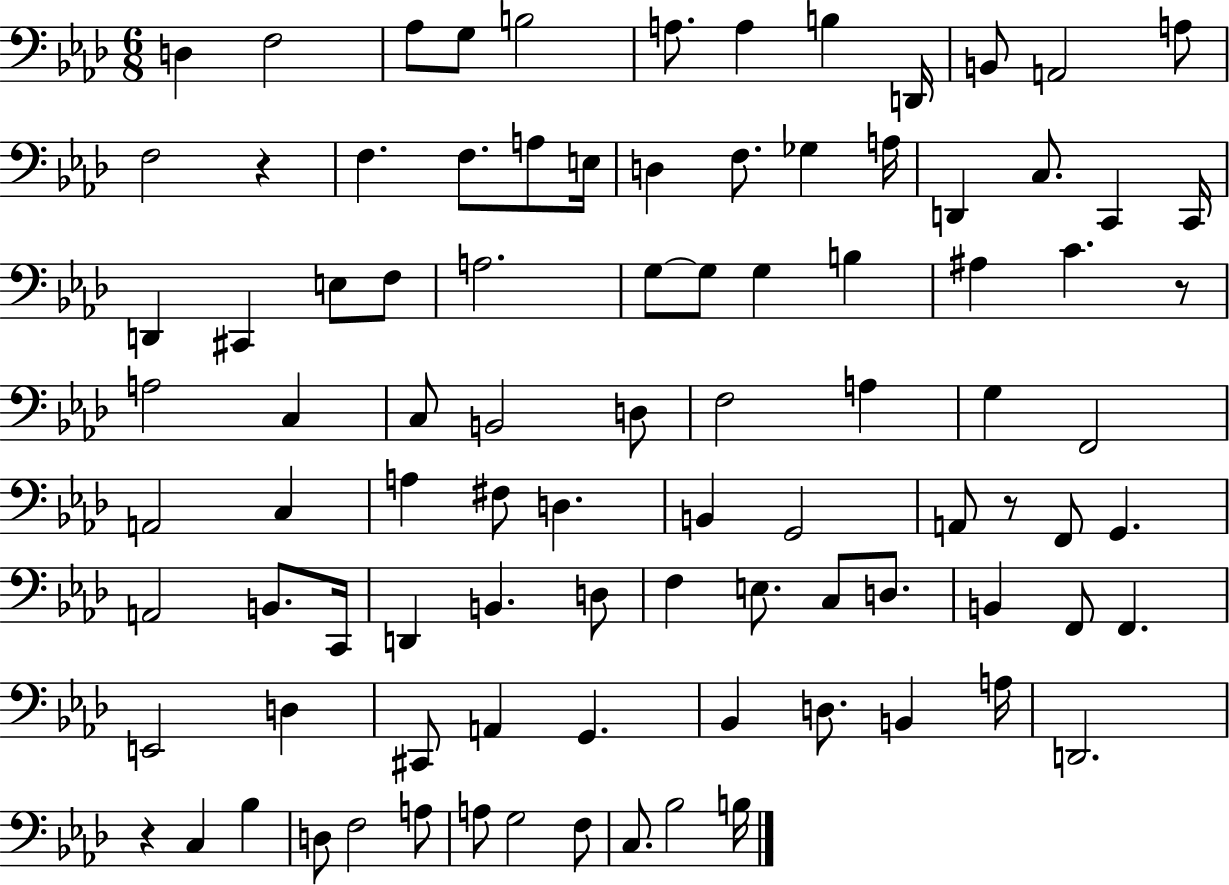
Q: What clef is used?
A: bass